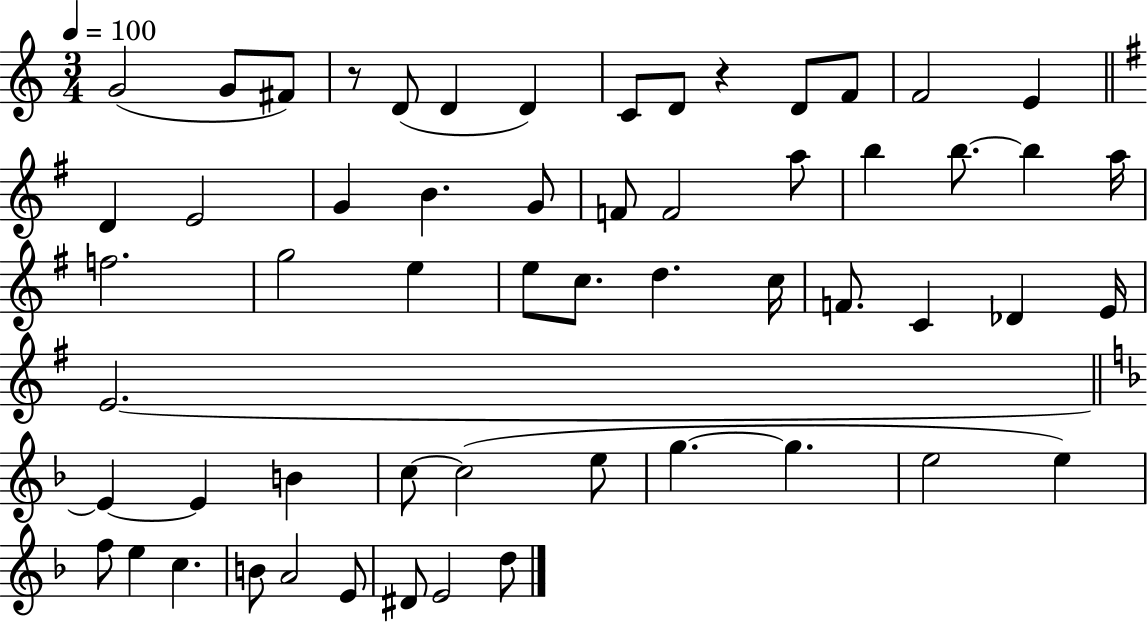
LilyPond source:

{
  \clef treble
  \numericTimeSignature
  \time 3/4
  \key c \major
  \tempo 4 = 100
  g'2( g'8 fis'8) | r8 d'8( d'4 d'4) | c'8 d'8 r4 d'8 f'8 | f'2 e'4 | \break \bar "||" \break \key g \major d'4 e'2 | g'4 b'4. g'8 | f'8 f'2 a''8 | b''4 b''8.~ b''4 a''16 | \break f''2. | g''2 e''4 | e''8 c''8. d''4. c''16 | f'8. c'4 des'4 e'16 | \break e'2.~ | \bar "||" \break \key d \minor e'4~ e'4 b'4 | c''8~ c''2( e''8 | g''4.~ g''4. | e''2 e''4) | \break f''8 e''4 c''4. | b'8 a'2 e'8 | dis'8 e'2 d''8 | \bar "|."
}